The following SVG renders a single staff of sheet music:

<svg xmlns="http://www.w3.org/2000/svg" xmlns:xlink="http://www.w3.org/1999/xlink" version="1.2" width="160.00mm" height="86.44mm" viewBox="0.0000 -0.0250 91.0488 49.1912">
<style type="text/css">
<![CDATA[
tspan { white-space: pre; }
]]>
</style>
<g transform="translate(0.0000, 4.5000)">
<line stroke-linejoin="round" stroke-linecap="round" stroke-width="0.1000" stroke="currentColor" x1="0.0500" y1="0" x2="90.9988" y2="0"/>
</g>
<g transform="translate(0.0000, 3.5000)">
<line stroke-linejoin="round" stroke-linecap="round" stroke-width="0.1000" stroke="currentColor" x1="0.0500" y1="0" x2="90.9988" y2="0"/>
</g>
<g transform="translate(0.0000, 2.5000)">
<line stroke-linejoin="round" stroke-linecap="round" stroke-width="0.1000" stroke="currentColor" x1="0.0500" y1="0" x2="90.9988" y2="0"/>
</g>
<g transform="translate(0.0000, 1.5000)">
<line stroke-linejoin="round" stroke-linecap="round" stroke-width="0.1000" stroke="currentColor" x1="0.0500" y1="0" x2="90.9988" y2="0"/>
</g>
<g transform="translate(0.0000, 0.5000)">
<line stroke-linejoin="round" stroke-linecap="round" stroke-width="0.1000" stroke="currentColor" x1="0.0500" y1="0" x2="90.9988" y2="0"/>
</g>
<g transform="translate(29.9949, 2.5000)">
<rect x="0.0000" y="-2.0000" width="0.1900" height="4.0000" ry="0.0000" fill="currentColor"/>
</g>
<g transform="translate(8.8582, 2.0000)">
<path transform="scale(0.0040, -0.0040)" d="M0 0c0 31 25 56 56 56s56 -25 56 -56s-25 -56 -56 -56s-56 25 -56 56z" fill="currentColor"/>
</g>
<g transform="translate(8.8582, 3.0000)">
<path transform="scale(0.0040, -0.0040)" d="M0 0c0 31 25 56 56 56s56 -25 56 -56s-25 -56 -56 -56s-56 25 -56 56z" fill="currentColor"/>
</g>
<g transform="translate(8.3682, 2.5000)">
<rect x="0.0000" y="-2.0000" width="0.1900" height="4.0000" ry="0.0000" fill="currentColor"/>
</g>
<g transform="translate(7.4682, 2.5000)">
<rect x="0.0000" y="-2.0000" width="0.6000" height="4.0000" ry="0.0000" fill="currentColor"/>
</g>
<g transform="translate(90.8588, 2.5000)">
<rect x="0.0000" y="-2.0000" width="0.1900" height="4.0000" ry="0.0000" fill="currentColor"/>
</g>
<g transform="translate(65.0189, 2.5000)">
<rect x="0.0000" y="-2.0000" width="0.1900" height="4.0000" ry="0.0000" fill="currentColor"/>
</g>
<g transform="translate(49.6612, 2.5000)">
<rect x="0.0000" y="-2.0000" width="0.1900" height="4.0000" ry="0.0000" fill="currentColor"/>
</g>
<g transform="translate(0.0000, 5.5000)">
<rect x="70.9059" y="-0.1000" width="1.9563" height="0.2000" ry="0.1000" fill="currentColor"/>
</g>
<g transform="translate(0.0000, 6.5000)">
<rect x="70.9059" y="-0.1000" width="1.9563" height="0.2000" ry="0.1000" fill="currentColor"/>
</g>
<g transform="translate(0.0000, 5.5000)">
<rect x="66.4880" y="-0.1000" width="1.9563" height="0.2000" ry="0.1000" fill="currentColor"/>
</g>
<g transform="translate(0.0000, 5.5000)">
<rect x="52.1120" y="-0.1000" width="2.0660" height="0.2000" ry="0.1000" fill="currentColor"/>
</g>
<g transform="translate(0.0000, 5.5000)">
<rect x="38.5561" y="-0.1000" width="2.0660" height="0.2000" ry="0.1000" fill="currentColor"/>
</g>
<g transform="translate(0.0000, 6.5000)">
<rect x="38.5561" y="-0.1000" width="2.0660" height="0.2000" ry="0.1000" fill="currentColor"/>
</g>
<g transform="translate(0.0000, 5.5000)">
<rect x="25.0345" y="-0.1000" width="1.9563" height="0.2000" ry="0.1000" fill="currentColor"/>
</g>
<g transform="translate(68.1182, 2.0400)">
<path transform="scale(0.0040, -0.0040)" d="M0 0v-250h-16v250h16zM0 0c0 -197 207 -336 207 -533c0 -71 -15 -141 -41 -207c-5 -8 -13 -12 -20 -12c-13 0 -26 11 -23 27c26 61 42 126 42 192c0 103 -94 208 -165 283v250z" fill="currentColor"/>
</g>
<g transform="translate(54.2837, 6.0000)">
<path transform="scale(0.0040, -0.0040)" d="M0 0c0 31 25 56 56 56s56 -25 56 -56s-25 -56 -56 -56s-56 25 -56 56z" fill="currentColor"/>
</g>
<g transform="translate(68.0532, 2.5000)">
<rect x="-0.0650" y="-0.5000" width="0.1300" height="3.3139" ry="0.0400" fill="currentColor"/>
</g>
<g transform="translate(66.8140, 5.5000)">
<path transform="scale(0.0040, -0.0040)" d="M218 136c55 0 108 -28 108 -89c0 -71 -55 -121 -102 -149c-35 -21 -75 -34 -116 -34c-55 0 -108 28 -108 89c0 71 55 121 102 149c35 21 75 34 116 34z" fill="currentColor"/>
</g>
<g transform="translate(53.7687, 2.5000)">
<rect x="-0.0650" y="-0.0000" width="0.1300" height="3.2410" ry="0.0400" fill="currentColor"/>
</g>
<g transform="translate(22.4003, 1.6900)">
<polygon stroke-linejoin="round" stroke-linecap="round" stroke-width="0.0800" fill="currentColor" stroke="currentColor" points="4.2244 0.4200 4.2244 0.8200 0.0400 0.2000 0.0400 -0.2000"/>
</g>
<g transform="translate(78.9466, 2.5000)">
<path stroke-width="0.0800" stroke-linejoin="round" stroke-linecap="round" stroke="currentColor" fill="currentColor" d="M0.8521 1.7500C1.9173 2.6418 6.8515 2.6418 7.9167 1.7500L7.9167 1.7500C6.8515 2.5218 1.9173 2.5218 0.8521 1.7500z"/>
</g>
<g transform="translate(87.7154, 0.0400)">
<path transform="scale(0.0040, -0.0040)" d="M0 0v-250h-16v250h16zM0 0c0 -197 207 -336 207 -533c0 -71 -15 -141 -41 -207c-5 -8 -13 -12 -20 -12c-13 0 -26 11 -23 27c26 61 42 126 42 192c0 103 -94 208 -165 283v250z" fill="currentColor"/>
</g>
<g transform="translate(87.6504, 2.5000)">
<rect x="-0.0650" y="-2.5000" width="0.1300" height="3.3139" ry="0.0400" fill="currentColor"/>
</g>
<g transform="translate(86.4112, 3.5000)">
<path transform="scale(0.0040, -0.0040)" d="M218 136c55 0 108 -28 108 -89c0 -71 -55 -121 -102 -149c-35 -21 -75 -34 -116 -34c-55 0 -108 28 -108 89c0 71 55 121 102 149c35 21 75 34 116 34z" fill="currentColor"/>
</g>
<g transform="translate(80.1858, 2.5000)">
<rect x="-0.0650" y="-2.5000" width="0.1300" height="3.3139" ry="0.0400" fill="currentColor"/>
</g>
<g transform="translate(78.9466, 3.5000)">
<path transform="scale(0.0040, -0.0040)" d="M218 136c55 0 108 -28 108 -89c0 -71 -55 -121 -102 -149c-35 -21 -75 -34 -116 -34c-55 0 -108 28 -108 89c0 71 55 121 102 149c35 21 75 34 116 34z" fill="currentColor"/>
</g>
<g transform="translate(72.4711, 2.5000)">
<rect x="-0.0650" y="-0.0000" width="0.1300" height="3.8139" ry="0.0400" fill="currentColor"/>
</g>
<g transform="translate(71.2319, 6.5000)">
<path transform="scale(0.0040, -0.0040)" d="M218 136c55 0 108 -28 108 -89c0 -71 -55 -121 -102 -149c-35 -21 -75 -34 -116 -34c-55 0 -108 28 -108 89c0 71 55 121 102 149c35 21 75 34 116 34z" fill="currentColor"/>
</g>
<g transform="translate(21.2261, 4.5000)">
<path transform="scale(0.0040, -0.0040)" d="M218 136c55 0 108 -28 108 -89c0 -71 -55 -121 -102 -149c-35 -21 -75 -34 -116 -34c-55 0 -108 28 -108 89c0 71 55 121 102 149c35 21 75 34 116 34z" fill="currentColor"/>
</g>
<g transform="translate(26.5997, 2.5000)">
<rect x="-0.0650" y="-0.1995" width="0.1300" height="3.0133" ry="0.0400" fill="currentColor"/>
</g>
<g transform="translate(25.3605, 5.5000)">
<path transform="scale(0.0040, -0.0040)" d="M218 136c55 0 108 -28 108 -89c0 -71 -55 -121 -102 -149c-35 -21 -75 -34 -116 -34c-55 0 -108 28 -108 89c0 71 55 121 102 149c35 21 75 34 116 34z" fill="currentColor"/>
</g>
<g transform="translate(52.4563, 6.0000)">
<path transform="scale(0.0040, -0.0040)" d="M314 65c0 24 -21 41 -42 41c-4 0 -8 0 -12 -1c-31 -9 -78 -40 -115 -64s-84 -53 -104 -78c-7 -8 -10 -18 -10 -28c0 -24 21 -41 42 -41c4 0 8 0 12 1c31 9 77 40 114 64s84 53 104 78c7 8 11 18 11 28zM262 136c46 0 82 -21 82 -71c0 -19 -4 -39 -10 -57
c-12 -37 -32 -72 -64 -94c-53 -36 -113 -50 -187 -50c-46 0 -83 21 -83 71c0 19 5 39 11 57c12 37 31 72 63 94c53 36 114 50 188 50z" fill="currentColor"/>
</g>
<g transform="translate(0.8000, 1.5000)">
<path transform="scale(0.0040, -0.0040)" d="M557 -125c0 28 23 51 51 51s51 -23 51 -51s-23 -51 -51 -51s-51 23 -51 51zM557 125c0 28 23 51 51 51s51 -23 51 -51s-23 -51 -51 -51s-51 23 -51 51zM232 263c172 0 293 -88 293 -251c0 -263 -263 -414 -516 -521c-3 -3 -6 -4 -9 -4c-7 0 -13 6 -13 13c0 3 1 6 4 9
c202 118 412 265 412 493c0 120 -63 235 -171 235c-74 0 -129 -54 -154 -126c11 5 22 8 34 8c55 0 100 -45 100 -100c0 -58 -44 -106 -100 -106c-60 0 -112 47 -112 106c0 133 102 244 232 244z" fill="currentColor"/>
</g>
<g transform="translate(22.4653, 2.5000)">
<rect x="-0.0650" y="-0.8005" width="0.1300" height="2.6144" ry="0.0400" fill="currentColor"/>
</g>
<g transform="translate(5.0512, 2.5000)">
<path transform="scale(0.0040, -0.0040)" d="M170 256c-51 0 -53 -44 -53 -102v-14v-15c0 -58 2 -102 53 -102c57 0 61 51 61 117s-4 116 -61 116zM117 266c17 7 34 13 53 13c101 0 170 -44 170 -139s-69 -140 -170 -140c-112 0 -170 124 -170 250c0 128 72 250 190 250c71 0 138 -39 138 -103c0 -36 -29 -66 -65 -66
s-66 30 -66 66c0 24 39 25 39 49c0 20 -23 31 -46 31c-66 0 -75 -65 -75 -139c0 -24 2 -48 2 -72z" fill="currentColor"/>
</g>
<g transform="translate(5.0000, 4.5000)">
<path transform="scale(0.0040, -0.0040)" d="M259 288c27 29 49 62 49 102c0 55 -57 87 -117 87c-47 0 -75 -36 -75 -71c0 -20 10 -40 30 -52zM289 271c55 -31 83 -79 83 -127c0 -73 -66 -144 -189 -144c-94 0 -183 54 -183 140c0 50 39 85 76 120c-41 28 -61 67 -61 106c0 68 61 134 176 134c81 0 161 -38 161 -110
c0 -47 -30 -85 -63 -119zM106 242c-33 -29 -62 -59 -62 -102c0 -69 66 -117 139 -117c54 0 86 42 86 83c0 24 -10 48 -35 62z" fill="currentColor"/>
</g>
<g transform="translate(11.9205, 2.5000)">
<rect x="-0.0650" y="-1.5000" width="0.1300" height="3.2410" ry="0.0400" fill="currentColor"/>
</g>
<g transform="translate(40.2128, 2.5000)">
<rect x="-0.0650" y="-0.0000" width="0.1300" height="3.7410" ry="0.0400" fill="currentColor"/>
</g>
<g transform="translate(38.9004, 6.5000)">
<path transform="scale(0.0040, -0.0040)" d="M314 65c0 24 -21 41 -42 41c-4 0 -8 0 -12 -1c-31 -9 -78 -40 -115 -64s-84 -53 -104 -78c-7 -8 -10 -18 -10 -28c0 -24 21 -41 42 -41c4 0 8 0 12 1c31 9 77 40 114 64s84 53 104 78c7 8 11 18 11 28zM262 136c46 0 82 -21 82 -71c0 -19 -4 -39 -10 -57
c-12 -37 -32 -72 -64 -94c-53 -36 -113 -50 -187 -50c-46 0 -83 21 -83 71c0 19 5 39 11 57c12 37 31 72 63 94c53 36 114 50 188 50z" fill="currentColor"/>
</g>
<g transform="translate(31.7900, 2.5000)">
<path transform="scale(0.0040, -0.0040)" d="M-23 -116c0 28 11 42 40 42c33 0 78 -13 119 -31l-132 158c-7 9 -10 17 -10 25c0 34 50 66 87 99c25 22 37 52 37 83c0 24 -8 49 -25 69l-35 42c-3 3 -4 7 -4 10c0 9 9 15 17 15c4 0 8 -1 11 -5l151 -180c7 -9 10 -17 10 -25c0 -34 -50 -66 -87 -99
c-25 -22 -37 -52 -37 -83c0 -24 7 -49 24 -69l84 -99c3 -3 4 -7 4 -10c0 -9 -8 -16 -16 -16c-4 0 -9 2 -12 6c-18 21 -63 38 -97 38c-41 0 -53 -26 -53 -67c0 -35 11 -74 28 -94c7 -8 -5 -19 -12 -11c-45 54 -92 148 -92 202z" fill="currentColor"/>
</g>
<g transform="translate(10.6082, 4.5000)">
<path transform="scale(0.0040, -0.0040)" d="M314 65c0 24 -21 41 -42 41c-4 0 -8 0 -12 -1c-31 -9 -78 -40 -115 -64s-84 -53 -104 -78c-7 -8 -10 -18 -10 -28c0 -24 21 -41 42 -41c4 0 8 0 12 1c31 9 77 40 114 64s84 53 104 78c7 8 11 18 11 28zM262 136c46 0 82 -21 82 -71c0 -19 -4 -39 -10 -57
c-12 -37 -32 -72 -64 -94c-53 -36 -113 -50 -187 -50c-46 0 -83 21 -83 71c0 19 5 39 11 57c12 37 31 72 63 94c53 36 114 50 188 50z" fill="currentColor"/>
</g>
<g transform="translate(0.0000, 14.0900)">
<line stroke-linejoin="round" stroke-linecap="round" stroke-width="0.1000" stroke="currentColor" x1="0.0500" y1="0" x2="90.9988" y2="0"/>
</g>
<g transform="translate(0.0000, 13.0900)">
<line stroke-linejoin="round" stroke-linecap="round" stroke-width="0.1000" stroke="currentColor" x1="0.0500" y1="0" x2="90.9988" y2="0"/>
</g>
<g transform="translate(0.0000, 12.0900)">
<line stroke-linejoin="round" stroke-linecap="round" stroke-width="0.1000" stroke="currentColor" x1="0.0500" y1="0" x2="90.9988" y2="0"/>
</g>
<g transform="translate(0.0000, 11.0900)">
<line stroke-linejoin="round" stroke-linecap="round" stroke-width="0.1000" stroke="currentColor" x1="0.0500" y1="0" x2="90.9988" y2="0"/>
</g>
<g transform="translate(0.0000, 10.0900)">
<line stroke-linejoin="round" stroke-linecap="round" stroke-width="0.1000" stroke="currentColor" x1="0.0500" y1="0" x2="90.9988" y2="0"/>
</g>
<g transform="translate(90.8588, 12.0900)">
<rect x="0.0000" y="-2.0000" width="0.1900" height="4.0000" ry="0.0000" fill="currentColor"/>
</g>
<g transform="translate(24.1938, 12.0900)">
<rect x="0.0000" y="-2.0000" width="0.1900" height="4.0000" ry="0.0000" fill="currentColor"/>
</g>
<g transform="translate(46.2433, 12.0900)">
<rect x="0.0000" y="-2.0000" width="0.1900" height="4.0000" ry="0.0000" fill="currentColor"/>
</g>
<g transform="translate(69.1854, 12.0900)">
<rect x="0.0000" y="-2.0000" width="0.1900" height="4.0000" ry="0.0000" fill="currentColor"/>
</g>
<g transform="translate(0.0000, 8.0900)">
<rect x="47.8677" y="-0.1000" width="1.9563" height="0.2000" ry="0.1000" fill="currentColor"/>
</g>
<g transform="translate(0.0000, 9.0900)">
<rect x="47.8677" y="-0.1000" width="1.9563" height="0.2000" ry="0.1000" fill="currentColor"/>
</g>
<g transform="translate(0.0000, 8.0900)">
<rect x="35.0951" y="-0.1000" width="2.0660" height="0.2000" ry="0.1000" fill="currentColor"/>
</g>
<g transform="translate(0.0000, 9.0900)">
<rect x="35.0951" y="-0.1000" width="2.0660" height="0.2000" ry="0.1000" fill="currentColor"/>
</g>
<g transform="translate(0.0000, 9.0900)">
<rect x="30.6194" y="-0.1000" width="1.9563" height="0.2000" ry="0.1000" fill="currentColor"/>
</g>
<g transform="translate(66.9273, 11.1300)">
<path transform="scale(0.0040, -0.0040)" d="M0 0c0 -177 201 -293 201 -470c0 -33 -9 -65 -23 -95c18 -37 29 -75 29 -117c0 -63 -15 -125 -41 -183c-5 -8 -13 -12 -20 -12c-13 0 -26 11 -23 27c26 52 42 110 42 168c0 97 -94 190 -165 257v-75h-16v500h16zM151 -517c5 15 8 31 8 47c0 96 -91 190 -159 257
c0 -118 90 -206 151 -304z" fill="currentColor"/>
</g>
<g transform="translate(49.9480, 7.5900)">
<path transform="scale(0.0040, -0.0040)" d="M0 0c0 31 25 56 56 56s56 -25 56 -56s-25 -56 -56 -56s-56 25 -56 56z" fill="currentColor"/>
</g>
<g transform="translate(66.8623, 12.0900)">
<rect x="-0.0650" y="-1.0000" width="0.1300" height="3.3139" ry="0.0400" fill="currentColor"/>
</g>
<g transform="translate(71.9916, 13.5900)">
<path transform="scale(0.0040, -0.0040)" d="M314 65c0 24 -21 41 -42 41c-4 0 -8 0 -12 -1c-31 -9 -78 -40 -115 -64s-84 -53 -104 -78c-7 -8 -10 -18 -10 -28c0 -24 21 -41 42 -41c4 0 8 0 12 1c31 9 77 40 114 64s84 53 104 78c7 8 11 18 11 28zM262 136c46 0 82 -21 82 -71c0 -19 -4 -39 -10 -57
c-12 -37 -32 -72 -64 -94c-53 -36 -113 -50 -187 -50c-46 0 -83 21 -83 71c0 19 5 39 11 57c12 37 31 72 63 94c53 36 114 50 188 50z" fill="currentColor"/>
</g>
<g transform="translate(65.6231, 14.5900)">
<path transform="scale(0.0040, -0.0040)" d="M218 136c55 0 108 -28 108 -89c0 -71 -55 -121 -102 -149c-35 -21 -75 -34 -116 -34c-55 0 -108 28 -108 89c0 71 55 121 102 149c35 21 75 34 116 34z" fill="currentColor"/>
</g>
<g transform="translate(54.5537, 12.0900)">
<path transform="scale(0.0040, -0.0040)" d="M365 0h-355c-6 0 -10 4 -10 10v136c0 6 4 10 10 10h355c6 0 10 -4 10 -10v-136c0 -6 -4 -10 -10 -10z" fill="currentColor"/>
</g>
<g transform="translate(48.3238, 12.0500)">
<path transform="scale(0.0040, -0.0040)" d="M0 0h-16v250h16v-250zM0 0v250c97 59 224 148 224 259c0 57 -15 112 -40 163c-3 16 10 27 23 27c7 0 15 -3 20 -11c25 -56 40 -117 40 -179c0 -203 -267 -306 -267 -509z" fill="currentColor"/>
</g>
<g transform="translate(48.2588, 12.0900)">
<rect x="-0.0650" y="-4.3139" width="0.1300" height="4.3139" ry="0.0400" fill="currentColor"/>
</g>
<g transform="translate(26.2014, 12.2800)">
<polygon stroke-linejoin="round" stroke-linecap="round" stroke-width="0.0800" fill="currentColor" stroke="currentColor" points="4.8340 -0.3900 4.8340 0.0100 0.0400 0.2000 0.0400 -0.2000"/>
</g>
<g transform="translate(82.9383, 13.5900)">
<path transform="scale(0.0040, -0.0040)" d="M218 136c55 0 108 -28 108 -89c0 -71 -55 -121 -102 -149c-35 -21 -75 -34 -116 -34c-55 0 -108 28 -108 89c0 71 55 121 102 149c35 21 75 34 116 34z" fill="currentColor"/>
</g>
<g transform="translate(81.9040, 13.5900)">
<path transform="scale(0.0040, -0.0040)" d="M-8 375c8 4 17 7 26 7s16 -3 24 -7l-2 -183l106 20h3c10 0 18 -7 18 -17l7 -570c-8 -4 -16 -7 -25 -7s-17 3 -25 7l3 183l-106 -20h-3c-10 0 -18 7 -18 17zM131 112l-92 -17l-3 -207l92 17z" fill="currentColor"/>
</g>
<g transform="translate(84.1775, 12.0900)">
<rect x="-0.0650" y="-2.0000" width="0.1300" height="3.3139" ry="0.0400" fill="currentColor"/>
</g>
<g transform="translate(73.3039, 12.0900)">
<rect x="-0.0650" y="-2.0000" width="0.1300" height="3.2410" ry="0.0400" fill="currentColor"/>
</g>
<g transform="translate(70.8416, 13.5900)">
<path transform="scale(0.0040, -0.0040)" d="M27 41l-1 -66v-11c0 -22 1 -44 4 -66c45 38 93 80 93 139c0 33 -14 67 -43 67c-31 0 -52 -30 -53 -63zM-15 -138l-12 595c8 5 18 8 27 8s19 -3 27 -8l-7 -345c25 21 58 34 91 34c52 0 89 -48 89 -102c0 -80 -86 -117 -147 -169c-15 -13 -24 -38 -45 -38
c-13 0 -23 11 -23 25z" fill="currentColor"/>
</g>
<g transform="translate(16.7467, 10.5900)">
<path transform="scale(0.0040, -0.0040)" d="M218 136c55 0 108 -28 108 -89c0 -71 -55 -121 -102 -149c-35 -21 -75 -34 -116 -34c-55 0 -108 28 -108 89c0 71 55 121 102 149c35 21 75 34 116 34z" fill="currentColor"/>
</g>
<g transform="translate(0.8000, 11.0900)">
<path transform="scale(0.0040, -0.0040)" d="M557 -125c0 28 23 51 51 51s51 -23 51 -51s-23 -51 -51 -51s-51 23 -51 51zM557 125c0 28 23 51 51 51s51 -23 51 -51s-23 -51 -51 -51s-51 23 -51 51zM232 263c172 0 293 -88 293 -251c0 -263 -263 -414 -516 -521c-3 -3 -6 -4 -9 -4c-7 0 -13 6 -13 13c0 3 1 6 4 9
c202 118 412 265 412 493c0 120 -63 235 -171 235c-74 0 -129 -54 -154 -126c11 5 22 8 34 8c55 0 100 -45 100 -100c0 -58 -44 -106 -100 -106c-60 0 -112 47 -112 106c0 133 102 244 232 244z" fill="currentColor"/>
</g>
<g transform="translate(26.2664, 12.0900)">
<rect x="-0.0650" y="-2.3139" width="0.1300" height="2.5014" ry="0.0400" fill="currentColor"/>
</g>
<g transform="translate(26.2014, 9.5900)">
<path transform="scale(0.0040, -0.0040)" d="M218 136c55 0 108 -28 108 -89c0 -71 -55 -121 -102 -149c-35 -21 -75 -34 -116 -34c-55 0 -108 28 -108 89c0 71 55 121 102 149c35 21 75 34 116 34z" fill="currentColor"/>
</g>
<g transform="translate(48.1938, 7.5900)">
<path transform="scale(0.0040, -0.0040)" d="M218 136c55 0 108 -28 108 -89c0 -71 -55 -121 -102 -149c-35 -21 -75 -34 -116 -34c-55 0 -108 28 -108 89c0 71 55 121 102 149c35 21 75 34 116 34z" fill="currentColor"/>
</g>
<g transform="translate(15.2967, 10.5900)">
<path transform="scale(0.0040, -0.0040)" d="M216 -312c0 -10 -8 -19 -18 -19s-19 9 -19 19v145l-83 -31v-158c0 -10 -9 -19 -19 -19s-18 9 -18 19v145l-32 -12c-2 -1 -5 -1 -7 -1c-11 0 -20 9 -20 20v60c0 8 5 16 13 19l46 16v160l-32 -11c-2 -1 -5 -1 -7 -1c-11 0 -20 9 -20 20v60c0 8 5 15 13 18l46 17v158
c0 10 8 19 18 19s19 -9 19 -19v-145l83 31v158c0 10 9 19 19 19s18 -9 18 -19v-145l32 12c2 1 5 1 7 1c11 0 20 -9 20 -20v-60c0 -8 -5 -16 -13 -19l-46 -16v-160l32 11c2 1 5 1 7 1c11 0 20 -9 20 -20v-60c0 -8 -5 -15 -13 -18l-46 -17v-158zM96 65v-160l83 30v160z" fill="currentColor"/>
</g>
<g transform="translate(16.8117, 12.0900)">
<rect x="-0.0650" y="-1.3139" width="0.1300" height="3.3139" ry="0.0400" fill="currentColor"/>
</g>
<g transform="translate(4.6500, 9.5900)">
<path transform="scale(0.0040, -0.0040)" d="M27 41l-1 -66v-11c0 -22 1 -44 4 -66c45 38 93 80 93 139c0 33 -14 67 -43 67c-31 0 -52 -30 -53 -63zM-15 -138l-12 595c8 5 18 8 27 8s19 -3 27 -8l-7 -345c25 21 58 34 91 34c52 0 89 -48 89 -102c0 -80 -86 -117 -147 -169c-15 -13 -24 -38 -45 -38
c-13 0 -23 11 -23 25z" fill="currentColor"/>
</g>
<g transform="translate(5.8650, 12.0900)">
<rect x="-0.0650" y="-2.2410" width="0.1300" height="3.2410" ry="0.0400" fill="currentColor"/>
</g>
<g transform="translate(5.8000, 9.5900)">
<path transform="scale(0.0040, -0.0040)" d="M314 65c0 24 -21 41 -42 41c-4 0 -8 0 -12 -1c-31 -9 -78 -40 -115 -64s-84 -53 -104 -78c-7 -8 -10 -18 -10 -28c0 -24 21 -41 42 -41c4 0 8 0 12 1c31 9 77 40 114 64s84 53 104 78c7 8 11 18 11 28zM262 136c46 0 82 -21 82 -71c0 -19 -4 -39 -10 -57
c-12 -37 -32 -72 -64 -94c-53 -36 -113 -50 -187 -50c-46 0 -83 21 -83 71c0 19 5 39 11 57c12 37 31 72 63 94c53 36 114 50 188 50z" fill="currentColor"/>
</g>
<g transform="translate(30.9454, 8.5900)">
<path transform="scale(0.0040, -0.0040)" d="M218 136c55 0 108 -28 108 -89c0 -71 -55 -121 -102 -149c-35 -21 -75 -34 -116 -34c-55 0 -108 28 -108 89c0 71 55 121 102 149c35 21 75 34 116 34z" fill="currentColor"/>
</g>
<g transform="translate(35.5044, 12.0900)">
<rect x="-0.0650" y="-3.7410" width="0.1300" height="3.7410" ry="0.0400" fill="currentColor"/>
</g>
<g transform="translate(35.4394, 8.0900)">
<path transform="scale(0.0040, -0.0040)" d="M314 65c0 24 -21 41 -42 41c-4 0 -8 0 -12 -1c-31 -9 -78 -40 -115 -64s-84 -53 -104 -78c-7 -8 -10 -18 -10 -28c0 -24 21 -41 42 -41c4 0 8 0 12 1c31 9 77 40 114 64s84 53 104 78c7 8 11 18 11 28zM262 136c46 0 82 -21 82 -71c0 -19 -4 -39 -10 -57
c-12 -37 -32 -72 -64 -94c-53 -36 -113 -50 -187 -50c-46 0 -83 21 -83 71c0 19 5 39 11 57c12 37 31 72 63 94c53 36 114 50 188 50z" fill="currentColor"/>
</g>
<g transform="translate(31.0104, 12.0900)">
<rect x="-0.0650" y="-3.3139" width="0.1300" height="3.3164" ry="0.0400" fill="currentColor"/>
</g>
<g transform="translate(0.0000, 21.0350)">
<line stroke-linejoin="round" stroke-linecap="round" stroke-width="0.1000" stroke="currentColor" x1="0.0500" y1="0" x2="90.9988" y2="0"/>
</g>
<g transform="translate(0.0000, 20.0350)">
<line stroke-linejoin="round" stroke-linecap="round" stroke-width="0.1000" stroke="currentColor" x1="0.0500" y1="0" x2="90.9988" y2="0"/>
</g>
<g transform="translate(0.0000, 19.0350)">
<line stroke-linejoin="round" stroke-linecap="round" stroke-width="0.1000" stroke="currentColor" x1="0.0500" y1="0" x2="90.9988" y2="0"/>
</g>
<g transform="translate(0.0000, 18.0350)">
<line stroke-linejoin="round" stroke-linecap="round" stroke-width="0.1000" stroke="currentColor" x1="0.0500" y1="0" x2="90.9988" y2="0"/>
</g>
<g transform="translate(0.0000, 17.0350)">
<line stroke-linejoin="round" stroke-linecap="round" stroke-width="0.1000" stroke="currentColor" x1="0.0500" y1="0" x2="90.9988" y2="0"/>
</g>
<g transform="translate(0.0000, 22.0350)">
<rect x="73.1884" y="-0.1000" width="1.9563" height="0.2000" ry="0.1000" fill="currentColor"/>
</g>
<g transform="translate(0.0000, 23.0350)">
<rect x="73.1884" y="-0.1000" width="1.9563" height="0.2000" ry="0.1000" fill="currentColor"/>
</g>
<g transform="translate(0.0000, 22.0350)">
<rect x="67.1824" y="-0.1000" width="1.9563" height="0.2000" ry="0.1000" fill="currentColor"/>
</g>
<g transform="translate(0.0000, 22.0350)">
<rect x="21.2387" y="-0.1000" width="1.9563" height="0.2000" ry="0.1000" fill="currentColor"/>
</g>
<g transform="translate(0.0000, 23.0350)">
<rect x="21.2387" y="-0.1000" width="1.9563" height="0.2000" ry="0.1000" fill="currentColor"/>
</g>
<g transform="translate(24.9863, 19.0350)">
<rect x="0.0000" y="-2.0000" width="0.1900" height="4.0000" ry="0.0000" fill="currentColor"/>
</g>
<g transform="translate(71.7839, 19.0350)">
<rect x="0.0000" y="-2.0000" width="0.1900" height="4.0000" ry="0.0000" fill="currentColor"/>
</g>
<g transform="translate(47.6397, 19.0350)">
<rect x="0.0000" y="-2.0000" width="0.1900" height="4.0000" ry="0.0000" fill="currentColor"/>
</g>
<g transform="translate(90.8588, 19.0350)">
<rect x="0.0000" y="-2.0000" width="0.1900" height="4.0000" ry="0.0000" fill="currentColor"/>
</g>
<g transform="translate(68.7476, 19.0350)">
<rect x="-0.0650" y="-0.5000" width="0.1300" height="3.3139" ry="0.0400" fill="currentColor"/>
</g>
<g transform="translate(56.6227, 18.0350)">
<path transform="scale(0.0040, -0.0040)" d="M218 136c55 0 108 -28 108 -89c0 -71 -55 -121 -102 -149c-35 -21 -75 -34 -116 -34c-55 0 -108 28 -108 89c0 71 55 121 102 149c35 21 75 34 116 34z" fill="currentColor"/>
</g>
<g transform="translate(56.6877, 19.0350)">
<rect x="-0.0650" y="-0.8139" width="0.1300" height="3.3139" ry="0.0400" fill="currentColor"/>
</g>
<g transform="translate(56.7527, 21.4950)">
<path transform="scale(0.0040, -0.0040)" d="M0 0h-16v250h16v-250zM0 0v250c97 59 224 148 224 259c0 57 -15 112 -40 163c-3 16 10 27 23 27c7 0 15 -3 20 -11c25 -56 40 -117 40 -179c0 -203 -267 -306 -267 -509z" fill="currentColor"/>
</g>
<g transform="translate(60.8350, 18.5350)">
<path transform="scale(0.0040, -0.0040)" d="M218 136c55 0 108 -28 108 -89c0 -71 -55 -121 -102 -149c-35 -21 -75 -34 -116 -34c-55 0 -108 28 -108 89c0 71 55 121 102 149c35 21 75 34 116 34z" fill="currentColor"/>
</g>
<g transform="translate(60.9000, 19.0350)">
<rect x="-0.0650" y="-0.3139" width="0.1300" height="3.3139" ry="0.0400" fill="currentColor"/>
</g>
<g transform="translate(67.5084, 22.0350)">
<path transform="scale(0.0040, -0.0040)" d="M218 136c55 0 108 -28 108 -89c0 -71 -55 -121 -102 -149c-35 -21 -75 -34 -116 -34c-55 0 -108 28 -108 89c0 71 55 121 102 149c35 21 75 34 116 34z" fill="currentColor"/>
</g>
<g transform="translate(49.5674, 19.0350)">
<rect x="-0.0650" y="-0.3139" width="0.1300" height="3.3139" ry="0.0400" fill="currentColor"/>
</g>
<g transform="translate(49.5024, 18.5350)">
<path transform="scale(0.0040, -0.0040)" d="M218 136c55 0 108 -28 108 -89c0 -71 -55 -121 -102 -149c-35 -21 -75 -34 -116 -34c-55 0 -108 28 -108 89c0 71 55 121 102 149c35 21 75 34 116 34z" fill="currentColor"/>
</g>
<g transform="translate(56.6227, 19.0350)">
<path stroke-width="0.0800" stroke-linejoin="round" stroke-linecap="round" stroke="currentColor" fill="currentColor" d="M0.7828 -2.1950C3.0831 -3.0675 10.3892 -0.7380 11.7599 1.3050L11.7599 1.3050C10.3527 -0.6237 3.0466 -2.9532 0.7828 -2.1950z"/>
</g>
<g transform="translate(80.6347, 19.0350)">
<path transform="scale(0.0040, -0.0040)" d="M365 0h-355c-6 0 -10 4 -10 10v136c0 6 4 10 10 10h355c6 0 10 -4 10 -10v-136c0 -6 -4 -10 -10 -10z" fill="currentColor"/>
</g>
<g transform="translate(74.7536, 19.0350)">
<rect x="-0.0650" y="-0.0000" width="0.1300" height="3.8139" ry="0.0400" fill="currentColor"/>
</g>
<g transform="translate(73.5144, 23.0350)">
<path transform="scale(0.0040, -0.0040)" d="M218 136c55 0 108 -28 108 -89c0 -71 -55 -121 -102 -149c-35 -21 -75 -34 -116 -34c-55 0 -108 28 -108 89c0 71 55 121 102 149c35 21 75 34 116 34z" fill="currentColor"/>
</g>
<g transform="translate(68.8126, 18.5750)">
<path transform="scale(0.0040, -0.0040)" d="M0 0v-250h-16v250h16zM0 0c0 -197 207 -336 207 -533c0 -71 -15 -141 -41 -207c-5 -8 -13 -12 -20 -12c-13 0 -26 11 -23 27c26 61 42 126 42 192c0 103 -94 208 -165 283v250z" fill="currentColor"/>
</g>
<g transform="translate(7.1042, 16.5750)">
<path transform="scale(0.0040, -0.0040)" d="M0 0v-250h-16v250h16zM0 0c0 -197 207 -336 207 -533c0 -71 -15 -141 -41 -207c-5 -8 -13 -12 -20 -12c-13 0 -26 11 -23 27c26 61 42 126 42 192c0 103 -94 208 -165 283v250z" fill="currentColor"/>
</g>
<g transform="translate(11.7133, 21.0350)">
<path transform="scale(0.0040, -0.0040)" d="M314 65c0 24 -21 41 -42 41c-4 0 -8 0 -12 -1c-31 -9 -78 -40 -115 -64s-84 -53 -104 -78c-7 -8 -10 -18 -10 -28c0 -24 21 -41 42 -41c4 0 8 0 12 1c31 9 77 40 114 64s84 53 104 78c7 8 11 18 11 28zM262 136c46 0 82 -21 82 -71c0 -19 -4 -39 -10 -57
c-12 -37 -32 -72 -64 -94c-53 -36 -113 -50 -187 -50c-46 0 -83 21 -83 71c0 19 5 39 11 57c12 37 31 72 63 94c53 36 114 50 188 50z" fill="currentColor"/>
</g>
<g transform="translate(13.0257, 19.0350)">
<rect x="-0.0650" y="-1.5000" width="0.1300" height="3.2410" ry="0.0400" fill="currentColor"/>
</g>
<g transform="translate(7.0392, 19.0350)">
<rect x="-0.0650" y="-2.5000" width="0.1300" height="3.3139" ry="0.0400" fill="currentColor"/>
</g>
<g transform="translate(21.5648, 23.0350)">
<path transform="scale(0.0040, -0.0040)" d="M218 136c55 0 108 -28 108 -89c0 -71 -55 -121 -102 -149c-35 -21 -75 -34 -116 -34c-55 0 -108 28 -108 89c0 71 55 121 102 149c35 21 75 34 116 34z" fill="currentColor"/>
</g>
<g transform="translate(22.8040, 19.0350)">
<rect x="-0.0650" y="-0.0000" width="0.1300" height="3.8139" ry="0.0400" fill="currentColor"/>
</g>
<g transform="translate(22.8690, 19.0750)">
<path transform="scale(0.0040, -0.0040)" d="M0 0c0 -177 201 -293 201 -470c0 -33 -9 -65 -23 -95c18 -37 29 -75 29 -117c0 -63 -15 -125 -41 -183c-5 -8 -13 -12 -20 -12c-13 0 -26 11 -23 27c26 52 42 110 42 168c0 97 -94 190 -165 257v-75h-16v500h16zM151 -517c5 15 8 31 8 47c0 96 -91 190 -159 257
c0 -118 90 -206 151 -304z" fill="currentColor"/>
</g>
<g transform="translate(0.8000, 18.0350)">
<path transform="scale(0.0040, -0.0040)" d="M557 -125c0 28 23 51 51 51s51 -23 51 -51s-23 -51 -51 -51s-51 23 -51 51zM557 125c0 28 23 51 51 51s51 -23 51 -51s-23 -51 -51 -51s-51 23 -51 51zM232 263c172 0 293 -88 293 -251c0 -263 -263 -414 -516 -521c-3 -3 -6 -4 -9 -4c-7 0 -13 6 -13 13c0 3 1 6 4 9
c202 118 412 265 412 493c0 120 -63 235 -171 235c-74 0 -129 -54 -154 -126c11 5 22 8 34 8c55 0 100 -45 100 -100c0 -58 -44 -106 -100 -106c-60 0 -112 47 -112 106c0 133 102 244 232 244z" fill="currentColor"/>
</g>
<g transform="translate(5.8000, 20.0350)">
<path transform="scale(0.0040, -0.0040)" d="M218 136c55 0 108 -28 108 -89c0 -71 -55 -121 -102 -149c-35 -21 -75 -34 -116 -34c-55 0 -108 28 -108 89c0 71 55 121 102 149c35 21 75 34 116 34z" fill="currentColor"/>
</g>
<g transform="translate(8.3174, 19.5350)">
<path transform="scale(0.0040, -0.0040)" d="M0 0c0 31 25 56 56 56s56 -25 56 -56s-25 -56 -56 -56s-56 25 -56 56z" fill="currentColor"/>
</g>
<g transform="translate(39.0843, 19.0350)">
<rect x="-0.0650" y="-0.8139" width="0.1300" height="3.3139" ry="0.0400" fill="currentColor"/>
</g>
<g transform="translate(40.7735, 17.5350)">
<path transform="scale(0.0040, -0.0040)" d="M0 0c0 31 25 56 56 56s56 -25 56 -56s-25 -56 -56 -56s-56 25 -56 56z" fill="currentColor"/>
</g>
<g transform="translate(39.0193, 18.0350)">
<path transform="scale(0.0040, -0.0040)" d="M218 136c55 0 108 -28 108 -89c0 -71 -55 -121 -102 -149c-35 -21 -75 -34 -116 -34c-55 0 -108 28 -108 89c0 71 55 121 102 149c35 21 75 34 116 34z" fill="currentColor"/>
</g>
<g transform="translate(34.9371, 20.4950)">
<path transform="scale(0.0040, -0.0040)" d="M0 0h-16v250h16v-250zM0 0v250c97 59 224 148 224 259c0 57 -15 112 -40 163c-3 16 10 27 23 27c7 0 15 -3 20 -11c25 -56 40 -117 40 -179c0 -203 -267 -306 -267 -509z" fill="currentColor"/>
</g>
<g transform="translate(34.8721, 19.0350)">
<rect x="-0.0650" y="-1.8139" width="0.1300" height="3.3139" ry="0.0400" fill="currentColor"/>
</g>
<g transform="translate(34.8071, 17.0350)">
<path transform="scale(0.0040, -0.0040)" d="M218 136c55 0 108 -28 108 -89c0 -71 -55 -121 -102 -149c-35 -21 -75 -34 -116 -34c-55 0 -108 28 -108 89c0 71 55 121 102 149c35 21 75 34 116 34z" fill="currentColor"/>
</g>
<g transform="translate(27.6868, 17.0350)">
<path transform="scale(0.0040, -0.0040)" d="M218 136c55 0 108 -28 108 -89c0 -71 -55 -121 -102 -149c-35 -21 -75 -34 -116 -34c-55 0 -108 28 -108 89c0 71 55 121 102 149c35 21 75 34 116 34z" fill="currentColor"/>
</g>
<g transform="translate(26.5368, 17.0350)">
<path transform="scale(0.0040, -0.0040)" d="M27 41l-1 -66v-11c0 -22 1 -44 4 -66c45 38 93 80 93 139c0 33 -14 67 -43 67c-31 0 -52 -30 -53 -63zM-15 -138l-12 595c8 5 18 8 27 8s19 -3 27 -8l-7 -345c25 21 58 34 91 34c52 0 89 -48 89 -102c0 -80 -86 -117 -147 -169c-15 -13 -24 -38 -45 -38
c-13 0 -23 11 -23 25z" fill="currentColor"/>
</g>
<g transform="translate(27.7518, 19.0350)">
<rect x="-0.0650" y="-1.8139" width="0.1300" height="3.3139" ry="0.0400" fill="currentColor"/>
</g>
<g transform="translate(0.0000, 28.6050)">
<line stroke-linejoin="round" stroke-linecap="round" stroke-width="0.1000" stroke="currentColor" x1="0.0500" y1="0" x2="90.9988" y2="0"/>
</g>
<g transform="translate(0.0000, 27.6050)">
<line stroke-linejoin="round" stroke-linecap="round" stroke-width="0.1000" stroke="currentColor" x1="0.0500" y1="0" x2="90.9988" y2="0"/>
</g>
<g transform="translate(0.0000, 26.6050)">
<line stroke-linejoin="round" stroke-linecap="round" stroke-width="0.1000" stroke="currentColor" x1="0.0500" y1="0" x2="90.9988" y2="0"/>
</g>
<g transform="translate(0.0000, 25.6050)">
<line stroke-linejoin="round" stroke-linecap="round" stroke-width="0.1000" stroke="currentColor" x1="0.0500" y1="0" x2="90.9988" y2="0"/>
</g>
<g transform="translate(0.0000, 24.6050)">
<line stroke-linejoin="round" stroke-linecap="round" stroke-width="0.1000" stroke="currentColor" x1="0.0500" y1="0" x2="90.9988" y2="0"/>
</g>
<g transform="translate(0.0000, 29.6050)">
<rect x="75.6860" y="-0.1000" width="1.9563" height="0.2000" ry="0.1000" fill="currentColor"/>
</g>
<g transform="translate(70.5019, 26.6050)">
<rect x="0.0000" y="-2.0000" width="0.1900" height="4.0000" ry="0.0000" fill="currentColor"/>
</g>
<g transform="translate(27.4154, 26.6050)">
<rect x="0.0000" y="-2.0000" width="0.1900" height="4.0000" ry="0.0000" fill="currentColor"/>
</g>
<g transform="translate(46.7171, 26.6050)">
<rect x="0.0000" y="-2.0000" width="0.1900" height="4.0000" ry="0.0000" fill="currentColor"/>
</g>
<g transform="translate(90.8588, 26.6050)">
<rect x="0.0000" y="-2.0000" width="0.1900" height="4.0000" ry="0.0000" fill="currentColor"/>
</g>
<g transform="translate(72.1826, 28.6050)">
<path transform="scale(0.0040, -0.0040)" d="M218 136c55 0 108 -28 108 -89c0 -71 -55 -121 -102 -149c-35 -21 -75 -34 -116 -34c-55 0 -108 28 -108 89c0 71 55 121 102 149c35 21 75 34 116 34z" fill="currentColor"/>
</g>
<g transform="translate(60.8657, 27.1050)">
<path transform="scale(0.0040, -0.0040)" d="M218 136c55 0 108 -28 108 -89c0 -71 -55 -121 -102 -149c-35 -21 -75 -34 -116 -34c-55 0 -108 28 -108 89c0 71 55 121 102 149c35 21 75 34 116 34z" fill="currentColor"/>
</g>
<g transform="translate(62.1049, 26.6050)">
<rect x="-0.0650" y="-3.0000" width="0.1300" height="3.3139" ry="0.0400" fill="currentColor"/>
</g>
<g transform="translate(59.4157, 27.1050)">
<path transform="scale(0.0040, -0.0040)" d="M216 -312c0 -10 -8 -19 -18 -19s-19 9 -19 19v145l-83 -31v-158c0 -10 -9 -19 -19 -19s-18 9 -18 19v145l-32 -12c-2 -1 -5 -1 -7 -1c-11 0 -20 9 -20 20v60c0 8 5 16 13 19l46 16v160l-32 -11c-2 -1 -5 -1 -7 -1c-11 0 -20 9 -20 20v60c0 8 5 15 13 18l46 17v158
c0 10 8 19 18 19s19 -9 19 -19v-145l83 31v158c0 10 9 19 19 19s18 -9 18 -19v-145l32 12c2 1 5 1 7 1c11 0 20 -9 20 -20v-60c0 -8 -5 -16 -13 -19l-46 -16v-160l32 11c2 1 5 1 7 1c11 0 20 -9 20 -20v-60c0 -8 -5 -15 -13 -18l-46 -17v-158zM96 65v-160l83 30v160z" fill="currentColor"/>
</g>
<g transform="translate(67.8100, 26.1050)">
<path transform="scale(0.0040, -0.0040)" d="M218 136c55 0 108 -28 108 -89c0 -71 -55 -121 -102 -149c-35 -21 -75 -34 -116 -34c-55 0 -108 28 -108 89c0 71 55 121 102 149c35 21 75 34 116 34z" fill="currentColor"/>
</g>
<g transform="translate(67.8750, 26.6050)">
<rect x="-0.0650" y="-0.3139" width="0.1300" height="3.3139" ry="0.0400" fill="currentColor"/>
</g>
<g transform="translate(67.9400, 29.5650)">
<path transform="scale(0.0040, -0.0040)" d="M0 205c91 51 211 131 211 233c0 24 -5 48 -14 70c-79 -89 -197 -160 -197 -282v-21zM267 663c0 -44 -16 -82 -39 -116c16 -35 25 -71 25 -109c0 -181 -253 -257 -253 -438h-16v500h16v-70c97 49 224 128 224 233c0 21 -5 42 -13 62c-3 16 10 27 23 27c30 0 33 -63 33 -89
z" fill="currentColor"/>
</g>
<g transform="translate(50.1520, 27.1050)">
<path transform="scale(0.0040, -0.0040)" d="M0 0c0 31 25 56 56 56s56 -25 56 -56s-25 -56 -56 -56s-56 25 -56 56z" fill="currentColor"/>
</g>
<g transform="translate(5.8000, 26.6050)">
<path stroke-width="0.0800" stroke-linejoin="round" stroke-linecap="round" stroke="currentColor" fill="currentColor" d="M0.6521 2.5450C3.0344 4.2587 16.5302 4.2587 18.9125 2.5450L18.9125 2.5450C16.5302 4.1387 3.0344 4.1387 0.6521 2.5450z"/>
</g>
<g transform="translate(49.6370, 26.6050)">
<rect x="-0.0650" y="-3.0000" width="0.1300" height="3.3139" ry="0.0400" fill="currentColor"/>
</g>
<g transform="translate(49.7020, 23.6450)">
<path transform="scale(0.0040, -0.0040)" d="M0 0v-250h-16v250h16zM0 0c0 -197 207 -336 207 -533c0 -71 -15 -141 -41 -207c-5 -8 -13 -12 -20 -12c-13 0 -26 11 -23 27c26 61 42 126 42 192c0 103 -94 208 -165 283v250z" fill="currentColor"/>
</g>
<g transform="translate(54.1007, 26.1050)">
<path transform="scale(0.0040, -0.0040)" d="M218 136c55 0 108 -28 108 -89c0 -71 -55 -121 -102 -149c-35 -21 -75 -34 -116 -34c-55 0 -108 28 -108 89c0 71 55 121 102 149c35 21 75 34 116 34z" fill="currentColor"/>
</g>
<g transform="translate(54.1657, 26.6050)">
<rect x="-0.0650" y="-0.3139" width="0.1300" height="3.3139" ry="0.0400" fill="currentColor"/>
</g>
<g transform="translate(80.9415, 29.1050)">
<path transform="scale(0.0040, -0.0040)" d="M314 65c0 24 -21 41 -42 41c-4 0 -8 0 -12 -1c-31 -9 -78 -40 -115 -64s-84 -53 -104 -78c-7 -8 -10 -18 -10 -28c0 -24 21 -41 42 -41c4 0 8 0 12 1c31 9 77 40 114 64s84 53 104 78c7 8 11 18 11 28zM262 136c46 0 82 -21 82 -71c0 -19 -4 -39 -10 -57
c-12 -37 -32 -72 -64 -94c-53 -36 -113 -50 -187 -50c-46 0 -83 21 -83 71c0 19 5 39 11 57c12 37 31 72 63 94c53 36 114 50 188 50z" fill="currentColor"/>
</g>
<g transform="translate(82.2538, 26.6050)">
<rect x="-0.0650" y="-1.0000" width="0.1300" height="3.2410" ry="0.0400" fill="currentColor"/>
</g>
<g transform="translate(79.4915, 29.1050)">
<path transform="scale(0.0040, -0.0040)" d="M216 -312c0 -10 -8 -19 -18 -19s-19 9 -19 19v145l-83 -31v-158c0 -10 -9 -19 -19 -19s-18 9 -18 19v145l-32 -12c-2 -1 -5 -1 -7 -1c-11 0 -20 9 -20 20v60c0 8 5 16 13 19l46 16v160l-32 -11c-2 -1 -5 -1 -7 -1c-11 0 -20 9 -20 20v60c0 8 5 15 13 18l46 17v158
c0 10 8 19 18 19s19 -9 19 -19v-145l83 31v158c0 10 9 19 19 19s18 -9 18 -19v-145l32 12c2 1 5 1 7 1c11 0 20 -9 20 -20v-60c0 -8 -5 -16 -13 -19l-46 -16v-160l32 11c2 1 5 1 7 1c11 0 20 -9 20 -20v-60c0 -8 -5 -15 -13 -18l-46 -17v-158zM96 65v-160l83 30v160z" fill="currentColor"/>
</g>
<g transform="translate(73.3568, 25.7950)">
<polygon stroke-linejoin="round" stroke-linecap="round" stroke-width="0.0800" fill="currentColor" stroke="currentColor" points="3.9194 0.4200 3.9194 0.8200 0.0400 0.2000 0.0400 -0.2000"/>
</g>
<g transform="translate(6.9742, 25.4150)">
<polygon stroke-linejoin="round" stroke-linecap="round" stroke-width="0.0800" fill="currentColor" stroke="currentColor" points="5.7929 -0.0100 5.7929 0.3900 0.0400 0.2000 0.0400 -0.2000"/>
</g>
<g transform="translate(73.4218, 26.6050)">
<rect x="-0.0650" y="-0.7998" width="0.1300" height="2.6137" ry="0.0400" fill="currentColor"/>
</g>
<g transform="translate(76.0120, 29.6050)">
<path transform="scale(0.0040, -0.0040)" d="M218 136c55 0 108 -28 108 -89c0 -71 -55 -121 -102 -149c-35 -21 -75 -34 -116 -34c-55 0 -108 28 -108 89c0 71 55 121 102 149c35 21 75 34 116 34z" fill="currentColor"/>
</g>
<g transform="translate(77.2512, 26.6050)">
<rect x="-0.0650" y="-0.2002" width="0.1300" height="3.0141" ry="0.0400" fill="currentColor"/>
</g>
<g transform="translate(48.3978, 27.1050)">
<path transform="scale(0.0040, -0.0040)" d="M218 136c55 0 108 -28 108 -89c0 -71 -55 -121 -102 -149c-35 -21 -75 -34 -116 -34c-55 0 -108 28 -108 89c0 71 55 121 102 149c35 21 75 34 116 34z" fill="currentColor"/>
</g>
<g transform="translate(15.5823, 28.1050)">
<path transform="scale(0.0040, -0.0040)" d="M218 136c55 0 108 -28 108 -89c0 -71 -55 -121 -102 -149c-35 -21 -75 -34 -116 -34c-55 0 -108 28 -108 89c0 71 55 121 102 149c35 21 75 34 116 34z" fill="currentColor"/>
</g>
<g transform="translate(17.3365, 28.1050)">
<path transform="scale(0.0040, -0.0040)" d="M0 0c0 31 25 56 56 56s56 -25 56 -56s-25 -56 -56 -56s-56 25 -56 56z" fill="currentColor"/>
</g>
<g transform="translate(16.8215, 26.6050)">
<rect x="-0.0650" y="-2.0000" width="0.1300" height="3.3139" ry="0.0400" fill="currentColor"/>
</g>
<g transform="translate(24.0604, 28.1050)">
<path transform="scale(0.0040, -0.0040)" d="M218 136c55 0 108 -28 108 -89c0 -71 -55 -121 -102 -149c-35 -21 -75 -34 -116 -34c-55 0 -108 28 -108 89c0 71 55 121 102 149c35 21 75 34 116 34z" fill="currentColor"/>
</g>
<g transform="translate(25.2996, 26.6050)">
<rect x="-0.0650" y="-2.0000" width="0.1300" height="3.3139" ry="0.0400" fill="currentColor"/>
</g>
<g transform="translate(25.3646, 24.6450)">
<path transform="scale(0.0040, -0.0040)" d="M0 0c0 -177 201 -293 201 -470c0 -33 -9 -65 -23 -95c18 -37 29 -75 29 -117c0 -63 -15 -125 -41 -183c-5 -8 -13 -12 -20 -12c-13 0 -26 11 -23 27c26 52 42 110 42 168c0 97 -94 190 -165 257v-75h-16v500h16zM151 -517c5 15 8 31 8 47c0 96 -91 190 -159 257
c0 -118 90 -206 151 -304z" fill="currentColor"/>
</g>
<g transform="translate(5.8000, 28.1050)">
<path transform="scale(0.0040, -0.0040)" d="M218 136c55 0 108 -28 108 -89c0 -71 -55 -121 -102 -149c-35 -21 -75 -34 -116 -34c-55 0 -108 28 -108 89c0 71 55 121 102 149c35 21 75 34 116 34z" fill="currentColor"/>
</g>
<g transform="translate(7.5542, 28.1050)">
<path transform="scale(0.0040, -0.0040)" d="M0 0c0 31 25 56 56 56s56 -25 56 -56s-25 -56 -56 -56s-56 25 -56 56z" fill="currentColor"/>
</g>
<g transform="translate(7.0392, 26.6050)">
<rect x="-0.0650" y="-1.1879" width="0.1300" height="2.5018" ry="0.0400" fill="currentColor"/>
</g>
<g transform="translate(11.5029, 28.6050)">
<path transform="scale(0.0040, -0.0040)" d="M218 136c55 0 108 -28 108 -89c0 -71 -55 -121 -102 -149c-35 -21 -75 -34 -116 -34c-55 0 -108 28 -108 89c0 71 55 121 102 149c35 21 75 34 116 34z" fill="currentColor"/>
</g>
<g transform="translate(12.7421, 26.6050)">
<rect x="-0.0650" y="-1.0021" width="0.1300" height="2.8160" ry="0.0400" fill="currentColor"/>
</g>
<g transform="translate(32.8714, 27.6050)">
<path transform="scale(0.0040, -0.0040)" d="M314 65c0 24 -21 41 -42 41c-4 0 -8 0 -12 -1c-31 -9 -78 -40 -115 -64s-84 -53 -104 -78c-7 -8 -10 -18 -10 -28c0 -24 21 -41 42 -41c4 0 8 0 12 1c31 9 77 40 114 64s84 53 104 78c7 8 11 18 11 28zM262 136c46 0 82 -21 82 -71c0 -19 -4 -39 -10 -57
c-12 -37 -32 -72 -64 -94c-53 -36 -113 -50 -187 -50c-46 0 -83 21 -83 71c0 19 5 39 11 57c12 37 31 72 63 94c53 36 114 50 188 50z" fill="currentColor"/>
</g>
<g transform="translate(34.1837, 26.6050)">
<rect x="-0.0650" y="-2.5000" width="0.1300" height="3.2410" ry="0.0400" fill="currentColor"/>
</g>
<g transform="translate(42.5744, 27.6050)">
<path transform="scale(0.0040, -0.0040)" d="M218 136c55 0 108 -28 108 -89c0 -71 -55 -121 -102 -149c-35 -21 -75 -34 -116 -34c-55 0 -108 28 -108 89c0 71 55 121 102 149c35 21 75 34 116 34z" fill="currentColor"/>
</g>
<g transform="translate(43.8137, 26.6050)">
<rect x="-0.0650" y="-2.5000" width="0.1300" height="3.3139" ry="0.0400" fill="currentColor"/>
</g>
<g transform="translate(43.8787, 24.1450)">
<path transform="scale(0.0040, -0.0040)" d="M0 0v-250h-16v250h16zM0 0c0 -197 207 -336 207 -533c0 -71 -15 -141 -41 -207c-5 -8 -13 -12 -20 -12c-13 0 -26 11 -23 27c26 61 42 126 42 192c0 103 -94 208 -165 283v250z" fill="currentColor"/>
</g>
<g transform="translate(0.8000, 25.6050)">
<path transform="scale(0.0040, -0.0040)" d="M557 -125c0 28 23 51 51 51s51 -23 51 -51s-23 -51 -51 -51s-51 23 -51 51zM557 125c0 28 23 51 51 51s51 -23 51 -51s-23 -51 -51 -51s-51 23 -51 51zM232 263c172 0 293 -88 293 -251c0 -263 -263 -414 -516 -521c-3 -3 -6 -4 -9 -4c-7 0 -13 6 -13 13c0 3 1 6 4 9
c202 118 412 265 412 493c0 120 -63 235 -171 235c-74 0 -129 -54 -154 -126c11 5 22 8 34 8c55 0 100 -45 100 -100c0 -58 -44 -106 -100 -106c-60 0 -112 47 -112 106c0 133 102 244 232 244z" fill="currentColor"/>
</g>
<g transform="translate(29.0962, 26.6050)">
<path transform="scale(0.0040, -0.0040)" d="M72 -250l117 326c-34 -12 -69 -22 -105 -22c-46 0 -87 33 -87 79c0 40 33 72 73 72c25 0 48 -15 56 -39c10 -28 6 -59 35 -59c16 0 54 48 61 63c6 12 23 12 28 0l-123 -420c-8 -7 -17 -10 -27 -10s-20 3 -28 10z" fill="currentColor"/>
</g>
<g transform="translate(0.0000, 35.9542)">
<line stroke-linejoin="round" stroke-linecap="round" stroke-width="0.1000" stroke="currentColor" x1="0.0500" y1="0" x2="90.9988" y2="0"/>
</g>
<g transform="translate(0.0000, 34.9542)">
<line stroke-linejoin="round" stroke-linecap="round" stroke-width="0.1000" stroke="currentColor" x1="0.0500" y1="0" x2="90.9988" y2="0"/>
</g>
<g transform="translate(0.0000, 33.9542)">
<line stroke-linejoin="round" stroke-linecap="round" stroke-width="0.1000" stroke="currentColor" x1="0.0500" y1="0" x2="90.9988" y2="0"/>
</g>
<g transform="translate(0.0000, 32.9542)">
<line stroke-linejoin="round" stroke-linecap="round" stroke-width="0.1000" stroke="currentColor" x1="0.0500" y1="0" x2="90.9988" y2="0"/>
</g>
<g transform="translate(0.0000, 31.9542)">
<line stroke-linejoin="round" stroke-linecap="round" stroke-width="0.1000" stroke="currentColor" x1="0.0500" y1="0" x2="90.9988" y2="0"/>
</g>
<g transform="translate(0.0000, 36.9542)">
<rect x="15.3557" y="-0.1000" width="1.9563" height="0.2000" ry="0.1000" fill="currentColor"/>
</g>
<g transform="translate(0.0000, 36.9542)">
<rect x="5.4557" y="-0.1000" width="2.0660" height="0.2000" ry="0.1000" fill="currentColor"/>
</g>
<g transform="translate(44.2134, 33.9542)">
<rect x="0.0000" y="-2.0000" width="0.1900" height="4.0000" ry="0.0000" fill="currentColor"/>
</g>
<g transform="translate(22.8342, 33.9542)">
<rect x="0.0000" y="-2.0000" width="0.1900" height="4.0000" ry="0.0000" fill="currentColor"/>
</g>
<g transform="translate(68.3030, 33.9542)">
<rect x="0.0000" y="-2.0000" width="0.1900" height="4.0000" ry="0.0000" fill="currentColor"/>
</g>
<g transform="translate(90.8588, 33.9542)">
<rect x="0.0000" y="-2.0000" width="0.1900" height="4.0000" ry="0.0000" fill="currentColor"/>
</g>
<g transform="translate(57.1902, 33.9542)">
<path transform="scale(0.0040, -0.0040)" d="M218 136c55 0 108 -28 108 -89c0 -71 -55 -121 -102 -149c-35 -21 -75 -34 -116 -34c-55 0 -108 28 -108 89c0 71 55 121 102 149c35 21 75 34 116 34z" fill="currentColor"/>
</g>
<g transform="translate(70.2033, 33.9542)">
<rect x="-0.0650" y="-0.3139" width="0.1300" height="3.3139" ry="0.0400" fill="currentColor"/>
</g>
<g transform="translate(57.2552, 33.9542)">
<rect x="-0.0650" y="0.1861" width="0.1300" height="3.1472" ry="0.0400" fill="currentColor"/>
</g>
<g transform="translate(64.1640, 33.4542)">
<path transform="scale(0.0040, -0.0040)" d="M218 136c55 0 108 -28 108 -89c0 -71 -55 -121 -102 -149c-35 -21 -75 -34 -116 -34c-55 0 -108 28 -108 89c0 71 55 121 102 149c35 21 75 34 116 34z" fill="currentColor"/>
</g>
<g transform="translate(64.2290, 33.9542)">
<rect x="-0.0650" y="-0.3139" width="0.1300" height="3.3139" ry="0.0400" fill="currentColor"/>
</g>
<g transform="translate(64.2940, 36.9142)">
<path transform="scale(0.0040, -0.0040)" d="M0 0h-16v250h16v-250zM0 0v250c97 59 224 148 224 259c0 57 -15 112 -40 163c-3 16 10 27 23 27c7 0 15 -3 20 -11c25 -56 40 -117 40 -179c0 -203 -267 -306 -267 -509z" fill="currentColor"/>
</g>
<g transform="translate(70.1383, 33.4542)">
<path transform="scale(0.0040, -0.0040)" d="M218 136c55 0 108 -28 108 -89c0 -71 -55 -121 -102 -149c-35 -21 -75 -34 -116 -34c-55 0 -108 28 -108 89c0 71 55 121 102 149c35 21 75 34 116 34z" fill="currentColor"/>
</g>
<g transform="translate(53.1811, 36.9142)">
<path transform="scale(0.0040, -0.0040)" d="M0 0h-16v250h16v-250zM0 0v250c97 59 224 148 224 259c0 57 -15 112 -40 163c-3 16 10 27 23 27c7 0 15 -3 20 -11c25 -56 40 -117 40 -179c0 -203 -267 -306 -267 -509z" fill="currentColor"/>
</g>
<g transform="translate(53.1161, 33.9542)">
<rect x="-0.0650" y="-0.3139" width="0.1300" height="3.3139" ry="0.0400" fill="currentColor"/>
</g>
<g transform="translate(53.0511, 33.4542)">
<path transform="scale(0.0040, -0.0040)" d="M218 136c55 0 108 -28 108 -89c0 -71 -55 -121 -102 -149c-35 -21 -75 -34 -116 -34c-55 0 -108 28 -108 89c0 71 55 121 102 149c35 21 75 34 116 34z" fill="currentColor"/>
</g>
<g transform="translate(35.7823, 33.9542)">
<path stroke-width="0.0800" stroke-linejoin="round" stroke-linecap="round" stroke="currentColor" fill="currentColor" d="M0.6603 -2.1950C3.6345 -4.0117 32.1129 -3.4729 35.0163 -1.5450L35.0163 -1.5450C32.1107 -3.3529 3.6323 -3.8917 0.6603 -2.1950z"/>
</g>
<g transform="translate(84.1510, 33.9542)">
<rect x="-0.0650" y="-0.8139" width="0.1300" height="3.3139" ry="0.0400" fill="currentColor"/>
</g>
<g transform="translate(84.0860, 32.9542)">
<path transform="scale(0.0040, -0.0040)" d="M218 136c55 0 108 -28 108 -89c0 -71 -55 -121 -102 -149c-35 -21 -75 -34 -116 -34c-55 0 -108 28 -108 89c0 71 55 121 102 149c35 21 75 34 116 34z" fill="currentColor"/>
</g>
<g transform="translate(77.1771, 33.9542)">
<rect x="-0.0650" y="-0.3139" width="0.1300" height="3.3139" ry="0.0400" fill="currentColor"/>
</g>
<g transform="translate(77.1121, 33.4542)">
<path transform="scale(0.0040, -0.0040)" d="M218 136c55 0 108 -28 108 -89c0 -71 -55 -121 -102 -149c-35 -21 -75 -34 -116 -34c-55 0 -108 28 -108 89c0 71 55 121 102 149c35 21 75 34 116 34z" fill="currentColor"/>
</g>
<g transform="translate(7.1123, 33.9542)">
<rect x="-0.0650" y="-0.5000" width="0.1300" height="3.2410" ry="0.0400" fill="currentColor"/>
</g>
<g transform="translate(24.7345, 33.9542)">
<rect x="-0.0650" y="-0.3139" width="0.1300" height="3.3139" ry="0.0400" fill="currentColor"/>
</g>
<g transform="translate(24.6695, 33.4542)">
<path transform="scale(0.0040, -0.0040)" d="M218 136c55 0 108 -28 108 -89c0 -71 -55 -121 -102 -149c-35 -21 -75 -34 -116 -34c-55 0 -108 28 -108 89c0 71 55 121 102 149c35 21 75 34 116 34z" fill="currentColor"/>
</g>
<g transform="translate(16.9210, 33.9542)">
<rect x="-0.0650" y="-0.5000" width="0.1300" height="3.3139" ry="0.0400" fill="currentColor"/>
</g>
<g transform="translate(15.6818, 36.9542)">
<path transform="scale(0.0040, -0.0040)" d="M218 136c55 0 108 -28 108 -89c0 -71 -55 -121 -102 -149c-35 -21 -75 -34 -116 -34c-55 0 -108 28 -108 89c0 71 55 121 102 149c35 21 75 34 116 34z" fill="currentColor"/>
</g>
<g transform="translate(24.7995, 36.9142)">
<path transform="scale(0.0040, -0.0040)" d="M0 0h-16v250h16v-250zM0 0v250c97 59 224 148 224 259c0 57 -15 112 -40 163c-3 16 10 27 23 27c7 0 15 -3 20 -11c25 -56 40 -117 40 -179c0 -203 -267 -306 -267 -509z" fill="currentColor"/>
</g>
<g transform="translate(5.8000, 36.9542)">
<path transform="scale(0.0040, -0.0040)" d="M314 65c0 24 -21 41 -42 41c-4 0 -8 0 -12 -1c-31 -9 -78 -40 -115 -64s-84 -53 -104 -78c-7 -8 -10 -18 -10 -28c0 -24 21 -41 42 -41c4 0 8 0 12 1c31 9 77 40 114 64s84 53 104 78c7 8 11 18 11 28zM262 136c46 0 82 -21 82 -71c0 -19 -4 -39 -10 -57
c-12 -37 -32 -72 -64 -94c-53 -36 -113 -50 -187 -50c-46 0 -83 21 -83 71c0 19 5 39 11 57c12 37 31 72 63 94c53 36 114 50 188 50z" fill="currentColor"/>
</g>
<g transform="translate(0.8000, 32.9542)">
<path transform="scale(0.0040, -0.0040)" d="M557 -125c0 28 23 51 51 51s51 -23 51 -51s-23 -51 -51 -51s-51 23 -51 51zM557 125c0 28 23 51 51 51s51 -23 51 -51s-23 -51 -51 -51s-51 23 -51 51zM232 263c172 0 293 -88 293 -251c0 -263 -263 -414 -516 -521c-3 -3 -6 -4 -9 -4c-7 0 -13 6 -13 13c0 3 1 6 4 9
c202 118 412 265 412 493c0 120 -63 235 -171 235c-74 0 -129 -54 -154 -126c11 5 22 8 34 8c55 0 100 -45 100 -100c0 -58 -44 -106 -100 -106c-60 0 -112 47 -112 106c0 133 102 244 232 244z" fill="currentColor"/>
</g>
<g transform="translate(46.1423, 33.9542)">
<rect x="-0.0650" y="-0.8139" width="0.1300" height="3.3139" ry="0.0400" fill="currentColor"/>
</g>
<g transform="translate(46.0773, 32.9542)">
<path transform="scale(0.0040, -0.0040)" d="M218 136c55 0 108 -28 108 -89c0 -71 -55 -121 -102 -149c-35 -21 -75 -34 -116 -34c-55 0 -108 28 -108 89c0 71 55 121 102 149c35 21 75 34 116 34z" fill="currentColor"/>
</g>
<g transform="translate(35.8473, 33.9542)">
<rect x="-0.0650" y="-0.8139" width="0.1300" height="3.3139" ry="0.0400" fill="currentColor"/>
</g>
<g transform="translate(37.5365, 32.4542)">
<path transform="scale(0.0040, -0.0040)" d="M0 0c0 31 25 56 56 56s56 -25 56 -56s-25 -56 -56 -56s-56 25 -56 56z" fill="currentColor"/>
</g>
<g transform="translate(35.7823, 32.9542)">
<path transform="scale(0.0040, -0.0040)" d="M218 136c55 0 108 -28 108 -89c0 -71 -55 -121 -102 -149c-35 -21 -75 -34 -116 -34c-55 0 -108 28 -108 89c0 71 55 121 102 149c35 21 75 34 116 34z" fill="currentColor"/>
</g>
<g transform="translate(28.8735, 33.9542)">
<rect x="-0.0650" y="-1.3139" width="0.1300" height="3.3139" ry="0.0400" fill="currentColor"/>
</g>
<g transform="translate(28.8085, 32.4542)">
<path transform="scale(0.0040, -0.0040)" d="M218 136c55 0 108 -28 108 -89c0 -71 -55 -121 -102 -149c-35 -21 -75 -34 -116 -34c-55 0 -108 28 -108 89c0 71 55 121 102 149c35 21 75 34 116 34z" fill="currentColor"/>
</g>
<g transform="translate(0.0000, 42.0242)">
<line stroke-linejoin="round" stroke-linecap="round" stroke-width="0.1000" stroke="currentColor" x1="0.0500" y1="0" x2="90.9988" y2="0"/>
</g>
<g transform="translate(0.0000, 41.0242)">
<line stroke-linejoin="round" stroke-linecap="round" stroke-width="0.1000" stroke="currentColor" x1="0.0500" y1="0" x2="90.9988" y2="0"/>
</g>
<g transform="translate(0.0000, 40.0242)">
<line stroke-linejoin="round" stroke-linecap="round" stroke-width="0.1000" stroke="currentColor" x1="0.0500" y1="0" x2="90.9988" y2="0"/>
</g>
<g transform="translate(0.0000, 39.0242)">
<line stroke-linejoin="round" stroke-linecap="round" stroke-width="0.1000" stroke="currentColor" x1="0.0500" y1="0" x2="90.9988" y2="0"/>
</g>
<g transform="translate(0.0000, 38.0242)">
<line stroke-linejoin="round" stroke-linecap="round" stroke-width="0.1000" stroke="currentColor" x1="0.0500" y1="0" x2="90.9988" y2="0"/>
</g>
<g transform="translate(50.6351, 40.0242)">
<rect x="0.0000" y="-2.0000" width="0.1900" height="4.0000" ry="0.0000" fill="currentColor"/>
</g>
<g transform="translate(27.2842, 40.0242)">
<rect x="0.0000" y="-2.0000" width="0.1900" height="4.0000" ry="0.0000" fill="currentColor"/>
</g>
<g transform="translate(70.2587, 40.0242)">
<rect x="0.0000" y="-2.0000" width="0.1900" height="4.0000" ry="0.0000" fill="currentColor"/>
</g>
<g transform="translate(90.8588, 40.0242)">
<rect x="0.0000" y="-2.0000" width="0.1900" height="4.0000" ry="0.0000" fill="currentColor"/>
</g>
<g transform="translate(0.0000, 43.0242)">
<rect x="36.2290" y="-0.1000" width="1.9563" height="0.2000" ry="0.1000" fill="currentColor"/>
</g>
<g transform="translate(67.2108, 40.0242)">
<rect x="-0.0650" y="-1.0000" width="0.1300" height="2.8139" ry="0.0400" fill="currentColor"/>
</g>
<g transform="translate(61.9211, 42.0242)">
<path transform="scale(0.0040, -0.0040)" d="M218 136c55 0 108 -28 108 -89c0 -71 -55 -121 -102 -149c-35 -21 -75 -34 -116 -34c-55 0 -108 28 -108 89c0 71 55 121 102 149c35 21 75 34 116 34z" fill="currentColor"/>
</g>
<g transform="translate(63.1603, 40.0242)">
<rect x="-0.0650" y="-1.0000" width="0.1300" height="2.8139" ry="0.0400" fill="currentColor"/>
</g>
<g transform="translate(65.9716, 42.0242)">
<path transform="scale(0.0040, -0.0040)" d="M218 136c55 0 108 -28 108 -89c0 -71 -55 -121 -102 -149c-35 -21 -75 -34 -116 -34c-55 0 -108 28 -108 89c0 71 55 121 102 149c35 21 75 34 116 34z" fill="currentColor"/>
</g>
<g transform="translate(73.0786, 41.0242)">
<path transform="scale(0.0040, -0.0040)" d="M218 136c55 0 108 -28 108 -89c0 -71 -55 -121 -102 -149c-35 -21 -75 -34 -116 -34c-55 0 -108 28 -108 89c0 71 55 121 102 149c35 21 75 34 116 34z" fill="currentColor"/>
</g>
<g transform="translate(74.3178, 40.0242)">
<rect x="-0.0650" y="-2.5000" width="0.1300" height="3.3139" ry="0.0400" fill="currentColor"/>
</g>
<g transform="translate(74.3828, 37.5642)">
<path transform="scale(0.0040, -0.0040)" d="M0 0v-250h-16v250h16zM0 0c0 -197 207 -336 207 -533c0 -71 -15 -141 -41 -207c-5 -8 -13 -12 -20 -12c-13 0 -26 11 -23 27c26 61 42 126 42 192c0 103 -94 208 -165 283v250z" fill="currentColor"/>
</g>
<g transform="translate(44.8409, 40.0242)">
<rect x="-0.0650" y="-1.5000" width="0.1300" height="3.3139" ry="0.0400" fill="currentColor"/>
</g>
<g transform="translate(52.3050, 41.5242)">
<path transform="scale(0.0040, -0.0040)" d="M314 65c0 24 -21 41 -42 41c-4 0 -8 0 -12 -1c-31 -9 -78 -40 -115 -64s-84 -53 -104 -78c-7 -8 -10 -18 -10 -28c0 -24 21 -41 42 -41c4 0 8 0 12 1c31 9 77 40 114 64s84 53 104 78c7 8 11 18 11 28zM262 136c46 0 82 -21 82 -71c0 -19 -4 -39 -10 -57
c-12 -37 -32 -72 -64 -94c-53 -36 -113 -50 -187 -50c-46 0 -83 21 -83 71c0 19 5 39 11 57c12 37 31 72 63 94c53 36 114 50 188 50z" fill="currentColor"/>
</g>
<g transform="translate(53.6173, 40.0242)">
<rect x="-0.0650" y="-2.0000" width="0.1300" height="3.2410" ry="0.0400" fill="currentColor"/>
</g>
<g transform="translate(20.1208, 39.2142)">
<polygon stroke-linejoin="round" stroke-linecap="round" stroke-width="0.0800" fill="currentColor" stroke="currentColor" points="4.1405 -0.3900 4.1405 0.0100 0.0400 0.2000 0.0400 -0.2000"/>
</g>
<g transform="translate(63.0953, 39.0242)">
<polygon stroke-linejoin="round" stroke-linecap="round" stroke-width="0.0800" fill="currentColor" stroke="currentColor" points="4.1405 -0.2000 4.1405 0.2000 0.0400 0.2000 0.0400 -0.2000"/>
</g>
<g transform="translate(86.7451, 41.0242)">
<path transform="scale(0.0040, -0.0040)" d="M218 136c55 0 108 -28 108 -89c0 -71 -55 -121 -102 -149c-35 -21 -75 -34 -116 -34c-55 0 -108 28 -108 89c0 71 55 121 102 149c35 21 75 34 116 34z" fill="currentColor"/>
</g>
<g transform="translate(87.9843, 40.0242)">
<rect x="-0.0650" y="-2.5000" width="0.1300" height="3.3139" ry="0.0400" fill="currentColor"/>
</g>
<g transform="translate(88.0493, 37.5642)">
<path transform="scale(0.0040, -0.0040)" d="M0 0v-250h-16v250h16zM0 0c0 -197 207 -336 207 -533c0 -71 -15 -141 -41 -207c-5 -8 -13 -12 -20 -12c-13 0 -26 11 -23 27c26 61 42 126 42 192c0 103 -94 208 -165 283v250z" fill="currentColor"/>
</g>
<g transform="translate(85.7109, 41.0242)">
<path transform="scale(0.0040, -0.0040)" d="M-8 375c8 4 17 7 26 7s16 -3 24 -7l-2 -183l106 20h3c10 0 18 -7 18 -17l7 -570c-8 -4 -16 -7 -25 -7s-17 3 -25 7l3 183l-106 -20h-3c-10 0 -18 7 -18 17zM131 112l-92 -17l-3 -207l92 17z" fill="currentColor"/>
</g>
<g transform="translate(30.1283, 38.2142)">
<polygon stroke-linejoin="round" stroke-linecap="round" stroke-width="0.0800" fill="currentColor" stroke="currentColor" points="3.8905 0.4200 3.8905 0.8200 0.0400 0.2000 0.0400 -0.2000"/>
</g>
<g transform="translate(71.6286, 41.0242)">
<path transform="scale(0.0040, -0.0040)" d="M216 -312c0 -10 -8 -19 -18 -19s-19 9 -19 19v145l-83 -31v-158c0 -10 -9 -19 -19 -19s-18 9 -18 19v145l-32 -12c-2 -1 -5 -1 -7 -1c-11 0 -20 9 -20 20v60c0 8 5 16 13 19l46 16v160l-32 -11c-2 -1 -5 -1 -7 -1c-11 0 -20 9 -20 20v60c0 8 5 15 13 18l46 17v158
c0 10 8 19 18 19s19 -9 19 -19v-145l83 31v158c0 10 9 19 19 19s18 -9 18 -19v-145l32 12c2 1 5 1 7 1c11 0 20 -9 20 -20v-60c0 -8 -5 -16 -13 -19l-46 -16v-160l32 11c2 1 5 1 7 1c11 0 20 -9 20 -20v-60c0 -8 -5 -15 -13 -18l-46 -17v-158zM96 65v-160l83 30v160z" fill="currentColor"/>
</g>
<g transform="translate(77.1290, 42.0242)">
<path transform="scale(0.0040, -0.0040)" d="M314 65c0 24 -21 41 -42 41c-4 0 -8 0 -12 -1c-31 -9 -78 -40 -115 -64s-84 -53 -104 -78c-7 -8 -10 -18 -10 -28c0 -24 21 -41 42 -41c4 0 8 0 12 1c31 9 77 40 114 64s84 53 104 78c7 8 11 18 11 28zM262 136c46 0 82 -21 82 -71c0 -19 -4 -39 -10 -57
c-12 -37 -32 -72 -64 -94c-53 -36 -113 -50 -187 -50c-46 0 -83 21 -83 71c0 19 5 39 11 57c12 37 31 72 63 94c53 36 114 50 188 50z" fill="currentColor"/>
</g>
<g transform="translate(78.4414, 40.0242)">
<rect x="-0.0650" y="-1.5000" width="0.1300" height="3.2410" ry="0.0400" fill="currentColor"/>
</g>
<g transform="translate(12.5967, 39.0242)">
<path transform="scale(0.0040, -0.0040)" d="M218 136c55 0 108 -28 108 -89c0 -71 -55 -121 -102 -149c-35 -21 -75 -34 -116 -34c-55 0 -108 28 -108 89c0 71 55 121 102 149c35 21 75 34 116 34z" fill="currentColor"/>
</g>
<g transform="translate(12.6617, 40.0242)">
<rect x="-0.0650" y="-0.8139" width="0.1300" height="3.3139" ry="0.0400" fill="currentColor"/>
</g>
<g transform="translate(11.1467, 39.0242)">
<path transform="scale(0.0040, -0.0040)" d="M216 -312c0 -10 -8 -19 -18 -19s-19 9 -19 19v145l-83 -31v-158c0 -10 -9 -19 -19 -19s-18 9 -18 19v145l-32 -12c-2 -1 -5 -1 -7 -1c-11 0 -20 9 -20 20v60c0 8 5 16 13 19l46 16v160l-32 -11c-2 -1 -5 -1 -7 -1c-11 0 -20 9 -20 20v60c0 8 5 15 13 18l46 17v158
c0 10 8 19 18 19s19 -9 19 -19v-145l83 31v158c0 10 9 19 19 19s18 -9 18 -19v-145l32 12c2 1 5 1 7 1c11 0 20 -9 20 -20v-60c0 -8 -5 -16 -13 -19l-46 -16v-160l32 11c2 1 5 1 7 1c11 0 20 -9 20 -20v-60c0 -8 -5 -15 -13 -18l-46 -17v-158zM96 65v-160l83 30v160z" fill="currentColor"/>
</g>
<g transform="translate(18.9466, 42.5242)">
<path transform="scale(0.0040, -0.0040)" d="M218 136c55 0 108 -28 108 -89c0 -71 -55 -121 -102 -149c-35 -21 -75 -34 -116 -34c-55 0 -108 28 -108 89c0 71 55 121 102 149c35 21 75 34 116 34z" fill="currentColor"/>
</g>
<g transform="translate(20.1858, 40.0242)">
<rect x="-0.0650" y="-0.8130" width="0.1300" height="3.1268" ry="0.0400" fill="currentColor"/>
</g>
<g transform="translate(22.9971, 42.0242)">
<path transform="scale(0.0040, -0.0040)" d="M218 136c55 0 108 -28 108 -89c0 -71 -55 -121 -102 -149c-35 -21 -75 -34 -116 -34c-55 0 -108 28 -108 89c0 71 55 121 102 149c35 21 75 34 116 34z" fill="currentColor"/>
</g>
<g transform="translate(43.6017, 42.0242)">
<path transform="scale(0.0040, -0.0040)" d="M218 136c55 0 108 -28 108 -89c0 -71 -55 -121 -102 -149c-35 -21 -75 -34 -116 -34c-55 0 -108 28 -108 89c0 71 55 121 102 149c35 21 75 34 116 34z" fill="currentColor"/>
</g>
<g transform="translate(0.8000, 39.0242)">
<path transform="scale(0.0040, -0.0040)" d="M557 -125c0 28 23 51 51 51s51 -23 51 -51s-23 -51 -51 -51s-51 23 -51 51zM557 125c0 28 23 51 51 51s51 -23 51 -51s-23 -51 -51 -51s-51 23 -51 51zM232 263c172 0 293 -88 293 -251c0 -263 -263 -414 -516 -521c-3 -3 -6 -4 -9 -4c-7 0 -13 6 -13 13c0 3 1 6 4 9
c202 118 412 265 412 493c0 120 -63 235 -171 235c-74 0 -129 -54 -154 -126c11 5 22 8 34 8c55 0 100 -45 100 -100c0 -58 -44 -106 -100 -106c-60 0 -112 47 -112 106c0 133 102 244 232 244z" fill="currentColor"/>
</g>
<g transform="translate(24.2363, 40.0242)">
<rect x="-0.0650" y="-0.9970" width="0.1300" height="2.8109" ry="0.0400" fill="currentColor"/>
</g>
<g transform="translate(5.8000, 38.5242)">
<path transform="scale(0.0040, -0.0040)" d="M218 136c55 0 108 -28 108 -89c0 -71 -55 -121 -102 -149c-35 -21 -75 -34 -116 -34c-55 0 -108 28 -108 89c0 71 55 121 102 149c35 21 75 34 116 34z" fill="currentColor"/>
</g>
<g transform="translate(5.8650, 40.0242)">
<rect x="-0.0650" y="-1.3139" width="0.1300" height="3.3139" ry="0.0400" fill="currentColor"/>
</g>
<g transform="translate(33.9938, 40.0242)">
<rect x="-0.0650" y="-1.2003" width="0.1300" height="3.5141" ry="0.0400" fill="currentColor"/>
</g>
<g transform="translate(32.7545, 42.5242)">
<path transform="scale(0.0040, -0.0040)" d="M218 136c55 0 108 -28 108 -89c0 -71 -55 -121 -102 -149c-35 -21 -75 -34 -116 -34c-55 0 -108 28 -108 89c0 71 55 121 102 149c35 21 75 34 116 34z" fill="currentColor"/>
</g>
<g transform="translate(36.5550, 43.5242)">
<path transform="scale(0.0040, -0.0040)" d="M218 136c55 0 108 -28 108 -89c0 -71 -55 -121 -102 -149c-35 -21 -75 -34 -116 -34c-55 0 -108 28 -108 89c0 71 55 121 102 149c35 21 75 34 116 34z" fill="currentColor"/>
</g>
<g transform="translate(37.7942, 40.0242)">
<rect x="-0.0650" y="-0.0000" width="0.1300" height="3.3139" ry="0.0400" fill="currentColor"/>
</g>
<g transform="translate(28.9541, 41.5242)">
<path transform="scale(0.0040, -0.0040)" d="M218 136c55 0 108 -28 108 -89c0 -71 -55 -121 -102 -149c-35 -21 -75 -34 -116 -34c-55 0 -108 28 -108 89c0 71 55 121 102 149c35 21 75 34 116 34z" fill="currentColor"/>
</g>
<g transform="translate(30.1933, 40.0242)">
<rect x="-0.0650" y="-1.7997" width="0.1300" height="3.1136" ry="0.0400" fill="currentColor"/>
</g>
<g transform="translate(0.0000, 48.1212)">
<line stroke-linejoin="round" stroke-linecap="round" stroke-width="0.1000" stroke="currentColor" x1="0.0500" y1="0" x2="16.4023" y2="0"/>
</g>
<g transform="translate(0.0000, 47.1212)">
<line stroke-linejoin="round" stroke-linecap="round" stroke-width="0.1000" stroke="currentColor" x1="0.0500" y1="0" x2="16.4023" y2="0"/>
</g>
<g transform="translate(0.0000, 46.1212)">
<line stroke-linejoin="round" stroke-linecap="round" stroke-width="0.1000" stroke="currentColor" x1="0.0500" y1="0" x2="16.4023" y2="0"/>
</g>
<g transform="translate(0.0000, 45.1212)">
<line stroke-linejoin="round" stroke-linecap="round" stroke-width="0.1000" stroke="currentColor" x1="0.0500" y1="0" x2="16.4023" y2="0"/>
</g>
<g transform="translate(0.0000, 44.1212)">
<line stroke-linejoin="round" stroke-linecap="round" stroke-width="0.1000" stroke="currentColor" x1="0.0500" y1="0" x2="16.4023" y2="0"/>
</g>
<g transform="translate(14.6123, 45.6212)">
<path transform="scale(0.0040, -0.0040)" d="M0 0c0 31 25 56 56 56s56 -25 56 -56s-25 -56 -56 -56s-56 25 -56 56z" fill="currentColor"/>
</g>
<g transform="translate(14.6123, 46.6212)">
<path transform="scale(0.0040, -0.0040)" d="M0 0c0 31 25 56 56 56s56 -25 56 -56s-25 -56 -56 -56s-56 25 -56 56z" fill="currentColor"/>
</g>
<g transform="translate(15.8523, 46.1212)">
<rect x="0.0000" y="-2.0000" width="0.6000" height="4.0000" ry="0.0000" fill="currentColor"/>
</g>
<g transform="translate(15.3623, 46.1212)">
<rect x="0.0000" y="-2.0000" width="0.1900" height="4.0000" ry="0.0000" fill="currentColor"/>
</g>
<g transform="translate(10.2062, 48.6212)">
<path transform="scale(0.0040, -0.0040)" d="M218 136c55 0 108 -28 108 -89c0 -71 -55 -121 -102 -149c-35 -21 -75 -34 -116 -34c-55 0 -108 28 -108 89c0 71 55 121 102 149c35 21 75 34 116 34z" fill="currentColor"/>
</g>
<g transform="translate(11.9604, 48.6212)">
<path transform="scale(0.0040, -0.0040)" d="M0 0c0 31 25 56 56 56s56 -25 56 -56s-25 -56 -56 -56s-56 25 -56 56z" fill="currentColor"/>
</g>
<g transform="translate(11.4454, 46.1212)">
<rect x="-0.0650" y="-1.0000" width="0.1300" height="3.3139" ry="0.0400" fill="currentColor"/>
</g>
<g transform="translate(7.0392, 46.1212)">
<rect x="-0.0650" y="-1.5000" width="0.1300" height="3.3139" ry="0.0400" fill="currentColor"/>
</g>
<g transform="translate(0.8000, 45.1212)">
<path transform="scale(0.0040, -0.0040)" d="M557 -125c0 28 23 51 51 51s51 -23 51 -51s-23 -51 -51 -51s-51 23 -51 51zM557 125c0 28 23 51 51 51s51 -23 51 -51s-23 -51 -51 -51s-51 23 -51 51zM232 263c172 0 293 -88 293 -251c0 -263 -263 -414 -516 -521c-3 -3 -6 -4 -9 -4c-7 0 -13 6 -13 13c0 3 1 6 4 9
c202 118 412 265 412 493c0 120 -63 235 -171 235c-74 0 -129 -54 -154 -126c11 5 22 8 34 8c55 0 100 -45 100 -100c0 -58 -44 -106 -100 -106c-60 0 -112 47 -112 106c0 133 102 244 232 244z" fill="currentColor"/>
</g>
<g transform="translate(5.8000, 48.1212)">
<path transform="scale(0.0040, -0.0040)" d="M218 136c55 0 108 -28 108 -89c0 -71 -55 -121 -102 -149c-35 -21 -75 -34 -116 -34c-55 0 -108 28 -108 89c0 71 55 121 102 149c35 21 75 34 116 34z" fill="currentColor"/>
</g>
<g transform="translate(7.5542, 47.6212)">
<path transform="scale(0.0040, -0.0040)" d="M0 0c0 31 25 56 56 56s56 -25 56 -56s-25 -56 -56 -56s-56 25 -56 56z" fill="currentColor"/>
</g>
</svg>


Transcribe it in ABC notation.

X:1
T:
M:6/8
L:1/8
K:C clef=bass
|: G,,4 G,, E,, | z2 C,,4 | D,,6 | E,, C,,2 B,,2- B,, |
_B,4 ^G,2 | B, D E4 | F3/2 z4 F,,/2 | _A,,4 =A,,2 |
B,,3/2 G,,4 C,,/2 | _A,2 _A, F,3 | E,2 (F, E,2 E,,) | C,,2 z4 |
(A,,3/2 G,, A,,3 A,,/2) | z B,,4 B,, | C,3/2 E,2 ^C,2 E,/2 | G,, E,, ^F,,4 |
E,,4 E,,2 | E, G,2 (F,3 | F,2 E, D,2 E, | E,2) E,2 F,2 |
G,2 ^F,2 =F,, G,, | A,, F,, D,,2 G,,2 | A,,4 G,, G,, | ^B,, G,,4 =B,, |
G,,3 F,,3 :|